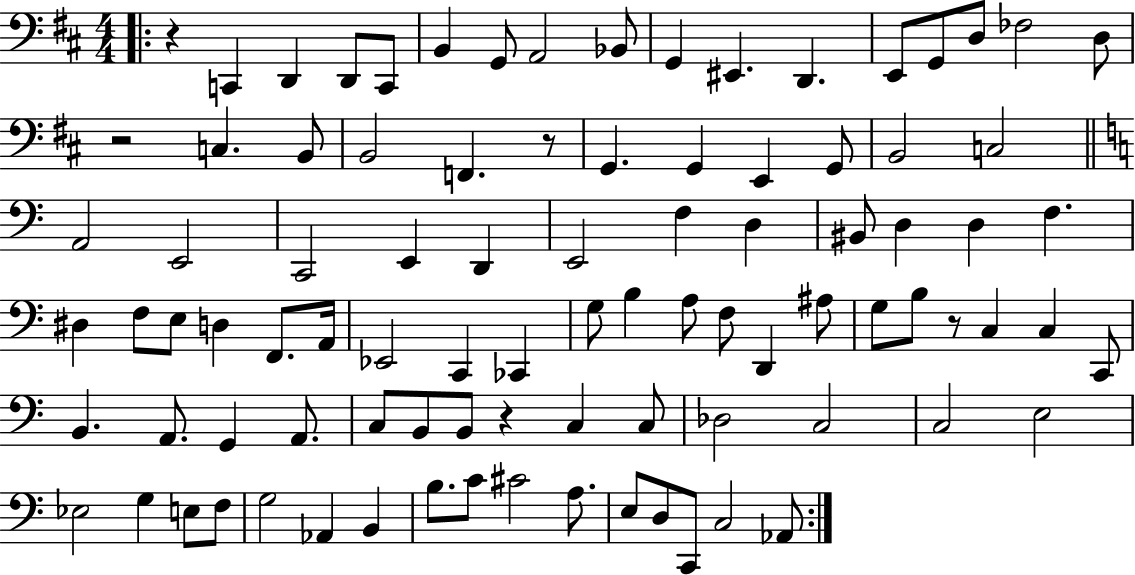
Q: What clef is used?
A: bass